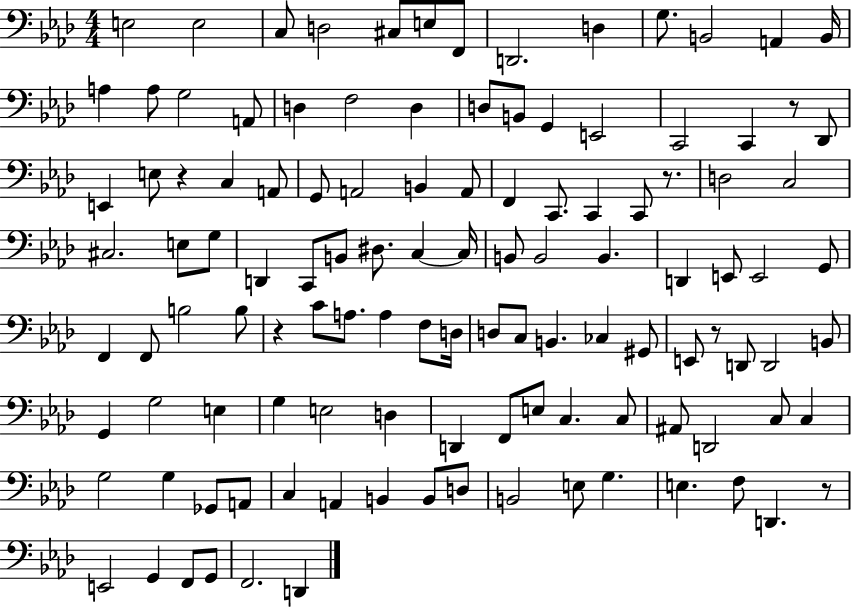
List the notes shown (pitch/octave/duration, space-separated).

E3/h E3/h C3/e D3/h C#3/e E3/e F2/e D2/h. D3/q G3/e. B2/h A2/q B2/s A3/q A3/e G3/h A2/e D3/q F3/h D3/q D3/e B2/e G2/q E2/h C2/h C2/q R/e Db2/e E2/q E3/e R/q C3/q A2/e G2/e A2/h B2/q A2/e F2/q C2/e. C2/q C2/e R/e. D3/h C3/h C#3/h. E3/e G3/e D2/q C2/e B2/e D#3/e. C3/q C3/s B2/e B2/h B2/q. D2/q E2/e E2/h G2/e F2/q F2/e B3/h B3/e R/q C4/e A3/e. A3/q F3/e D3/s D3/e C3/e B2/q. Cb3/q G#2/e E2/e R/e D2/e D2/h B2/e G2/q G3/h E3/q G3/q E3/h D3/q D2/q F2/e E3/e C3/q. C3/e A#2/e D2/h C3/e C3/q G3/h G3/q Gb2/e A2/e C3/q A2/q B2/q B2/e D3/e B2/h E3/e G3/q. E3/q. F3/e D2/q. R/e E2/h G2/q F2/e G2/e F2/h. D2/q